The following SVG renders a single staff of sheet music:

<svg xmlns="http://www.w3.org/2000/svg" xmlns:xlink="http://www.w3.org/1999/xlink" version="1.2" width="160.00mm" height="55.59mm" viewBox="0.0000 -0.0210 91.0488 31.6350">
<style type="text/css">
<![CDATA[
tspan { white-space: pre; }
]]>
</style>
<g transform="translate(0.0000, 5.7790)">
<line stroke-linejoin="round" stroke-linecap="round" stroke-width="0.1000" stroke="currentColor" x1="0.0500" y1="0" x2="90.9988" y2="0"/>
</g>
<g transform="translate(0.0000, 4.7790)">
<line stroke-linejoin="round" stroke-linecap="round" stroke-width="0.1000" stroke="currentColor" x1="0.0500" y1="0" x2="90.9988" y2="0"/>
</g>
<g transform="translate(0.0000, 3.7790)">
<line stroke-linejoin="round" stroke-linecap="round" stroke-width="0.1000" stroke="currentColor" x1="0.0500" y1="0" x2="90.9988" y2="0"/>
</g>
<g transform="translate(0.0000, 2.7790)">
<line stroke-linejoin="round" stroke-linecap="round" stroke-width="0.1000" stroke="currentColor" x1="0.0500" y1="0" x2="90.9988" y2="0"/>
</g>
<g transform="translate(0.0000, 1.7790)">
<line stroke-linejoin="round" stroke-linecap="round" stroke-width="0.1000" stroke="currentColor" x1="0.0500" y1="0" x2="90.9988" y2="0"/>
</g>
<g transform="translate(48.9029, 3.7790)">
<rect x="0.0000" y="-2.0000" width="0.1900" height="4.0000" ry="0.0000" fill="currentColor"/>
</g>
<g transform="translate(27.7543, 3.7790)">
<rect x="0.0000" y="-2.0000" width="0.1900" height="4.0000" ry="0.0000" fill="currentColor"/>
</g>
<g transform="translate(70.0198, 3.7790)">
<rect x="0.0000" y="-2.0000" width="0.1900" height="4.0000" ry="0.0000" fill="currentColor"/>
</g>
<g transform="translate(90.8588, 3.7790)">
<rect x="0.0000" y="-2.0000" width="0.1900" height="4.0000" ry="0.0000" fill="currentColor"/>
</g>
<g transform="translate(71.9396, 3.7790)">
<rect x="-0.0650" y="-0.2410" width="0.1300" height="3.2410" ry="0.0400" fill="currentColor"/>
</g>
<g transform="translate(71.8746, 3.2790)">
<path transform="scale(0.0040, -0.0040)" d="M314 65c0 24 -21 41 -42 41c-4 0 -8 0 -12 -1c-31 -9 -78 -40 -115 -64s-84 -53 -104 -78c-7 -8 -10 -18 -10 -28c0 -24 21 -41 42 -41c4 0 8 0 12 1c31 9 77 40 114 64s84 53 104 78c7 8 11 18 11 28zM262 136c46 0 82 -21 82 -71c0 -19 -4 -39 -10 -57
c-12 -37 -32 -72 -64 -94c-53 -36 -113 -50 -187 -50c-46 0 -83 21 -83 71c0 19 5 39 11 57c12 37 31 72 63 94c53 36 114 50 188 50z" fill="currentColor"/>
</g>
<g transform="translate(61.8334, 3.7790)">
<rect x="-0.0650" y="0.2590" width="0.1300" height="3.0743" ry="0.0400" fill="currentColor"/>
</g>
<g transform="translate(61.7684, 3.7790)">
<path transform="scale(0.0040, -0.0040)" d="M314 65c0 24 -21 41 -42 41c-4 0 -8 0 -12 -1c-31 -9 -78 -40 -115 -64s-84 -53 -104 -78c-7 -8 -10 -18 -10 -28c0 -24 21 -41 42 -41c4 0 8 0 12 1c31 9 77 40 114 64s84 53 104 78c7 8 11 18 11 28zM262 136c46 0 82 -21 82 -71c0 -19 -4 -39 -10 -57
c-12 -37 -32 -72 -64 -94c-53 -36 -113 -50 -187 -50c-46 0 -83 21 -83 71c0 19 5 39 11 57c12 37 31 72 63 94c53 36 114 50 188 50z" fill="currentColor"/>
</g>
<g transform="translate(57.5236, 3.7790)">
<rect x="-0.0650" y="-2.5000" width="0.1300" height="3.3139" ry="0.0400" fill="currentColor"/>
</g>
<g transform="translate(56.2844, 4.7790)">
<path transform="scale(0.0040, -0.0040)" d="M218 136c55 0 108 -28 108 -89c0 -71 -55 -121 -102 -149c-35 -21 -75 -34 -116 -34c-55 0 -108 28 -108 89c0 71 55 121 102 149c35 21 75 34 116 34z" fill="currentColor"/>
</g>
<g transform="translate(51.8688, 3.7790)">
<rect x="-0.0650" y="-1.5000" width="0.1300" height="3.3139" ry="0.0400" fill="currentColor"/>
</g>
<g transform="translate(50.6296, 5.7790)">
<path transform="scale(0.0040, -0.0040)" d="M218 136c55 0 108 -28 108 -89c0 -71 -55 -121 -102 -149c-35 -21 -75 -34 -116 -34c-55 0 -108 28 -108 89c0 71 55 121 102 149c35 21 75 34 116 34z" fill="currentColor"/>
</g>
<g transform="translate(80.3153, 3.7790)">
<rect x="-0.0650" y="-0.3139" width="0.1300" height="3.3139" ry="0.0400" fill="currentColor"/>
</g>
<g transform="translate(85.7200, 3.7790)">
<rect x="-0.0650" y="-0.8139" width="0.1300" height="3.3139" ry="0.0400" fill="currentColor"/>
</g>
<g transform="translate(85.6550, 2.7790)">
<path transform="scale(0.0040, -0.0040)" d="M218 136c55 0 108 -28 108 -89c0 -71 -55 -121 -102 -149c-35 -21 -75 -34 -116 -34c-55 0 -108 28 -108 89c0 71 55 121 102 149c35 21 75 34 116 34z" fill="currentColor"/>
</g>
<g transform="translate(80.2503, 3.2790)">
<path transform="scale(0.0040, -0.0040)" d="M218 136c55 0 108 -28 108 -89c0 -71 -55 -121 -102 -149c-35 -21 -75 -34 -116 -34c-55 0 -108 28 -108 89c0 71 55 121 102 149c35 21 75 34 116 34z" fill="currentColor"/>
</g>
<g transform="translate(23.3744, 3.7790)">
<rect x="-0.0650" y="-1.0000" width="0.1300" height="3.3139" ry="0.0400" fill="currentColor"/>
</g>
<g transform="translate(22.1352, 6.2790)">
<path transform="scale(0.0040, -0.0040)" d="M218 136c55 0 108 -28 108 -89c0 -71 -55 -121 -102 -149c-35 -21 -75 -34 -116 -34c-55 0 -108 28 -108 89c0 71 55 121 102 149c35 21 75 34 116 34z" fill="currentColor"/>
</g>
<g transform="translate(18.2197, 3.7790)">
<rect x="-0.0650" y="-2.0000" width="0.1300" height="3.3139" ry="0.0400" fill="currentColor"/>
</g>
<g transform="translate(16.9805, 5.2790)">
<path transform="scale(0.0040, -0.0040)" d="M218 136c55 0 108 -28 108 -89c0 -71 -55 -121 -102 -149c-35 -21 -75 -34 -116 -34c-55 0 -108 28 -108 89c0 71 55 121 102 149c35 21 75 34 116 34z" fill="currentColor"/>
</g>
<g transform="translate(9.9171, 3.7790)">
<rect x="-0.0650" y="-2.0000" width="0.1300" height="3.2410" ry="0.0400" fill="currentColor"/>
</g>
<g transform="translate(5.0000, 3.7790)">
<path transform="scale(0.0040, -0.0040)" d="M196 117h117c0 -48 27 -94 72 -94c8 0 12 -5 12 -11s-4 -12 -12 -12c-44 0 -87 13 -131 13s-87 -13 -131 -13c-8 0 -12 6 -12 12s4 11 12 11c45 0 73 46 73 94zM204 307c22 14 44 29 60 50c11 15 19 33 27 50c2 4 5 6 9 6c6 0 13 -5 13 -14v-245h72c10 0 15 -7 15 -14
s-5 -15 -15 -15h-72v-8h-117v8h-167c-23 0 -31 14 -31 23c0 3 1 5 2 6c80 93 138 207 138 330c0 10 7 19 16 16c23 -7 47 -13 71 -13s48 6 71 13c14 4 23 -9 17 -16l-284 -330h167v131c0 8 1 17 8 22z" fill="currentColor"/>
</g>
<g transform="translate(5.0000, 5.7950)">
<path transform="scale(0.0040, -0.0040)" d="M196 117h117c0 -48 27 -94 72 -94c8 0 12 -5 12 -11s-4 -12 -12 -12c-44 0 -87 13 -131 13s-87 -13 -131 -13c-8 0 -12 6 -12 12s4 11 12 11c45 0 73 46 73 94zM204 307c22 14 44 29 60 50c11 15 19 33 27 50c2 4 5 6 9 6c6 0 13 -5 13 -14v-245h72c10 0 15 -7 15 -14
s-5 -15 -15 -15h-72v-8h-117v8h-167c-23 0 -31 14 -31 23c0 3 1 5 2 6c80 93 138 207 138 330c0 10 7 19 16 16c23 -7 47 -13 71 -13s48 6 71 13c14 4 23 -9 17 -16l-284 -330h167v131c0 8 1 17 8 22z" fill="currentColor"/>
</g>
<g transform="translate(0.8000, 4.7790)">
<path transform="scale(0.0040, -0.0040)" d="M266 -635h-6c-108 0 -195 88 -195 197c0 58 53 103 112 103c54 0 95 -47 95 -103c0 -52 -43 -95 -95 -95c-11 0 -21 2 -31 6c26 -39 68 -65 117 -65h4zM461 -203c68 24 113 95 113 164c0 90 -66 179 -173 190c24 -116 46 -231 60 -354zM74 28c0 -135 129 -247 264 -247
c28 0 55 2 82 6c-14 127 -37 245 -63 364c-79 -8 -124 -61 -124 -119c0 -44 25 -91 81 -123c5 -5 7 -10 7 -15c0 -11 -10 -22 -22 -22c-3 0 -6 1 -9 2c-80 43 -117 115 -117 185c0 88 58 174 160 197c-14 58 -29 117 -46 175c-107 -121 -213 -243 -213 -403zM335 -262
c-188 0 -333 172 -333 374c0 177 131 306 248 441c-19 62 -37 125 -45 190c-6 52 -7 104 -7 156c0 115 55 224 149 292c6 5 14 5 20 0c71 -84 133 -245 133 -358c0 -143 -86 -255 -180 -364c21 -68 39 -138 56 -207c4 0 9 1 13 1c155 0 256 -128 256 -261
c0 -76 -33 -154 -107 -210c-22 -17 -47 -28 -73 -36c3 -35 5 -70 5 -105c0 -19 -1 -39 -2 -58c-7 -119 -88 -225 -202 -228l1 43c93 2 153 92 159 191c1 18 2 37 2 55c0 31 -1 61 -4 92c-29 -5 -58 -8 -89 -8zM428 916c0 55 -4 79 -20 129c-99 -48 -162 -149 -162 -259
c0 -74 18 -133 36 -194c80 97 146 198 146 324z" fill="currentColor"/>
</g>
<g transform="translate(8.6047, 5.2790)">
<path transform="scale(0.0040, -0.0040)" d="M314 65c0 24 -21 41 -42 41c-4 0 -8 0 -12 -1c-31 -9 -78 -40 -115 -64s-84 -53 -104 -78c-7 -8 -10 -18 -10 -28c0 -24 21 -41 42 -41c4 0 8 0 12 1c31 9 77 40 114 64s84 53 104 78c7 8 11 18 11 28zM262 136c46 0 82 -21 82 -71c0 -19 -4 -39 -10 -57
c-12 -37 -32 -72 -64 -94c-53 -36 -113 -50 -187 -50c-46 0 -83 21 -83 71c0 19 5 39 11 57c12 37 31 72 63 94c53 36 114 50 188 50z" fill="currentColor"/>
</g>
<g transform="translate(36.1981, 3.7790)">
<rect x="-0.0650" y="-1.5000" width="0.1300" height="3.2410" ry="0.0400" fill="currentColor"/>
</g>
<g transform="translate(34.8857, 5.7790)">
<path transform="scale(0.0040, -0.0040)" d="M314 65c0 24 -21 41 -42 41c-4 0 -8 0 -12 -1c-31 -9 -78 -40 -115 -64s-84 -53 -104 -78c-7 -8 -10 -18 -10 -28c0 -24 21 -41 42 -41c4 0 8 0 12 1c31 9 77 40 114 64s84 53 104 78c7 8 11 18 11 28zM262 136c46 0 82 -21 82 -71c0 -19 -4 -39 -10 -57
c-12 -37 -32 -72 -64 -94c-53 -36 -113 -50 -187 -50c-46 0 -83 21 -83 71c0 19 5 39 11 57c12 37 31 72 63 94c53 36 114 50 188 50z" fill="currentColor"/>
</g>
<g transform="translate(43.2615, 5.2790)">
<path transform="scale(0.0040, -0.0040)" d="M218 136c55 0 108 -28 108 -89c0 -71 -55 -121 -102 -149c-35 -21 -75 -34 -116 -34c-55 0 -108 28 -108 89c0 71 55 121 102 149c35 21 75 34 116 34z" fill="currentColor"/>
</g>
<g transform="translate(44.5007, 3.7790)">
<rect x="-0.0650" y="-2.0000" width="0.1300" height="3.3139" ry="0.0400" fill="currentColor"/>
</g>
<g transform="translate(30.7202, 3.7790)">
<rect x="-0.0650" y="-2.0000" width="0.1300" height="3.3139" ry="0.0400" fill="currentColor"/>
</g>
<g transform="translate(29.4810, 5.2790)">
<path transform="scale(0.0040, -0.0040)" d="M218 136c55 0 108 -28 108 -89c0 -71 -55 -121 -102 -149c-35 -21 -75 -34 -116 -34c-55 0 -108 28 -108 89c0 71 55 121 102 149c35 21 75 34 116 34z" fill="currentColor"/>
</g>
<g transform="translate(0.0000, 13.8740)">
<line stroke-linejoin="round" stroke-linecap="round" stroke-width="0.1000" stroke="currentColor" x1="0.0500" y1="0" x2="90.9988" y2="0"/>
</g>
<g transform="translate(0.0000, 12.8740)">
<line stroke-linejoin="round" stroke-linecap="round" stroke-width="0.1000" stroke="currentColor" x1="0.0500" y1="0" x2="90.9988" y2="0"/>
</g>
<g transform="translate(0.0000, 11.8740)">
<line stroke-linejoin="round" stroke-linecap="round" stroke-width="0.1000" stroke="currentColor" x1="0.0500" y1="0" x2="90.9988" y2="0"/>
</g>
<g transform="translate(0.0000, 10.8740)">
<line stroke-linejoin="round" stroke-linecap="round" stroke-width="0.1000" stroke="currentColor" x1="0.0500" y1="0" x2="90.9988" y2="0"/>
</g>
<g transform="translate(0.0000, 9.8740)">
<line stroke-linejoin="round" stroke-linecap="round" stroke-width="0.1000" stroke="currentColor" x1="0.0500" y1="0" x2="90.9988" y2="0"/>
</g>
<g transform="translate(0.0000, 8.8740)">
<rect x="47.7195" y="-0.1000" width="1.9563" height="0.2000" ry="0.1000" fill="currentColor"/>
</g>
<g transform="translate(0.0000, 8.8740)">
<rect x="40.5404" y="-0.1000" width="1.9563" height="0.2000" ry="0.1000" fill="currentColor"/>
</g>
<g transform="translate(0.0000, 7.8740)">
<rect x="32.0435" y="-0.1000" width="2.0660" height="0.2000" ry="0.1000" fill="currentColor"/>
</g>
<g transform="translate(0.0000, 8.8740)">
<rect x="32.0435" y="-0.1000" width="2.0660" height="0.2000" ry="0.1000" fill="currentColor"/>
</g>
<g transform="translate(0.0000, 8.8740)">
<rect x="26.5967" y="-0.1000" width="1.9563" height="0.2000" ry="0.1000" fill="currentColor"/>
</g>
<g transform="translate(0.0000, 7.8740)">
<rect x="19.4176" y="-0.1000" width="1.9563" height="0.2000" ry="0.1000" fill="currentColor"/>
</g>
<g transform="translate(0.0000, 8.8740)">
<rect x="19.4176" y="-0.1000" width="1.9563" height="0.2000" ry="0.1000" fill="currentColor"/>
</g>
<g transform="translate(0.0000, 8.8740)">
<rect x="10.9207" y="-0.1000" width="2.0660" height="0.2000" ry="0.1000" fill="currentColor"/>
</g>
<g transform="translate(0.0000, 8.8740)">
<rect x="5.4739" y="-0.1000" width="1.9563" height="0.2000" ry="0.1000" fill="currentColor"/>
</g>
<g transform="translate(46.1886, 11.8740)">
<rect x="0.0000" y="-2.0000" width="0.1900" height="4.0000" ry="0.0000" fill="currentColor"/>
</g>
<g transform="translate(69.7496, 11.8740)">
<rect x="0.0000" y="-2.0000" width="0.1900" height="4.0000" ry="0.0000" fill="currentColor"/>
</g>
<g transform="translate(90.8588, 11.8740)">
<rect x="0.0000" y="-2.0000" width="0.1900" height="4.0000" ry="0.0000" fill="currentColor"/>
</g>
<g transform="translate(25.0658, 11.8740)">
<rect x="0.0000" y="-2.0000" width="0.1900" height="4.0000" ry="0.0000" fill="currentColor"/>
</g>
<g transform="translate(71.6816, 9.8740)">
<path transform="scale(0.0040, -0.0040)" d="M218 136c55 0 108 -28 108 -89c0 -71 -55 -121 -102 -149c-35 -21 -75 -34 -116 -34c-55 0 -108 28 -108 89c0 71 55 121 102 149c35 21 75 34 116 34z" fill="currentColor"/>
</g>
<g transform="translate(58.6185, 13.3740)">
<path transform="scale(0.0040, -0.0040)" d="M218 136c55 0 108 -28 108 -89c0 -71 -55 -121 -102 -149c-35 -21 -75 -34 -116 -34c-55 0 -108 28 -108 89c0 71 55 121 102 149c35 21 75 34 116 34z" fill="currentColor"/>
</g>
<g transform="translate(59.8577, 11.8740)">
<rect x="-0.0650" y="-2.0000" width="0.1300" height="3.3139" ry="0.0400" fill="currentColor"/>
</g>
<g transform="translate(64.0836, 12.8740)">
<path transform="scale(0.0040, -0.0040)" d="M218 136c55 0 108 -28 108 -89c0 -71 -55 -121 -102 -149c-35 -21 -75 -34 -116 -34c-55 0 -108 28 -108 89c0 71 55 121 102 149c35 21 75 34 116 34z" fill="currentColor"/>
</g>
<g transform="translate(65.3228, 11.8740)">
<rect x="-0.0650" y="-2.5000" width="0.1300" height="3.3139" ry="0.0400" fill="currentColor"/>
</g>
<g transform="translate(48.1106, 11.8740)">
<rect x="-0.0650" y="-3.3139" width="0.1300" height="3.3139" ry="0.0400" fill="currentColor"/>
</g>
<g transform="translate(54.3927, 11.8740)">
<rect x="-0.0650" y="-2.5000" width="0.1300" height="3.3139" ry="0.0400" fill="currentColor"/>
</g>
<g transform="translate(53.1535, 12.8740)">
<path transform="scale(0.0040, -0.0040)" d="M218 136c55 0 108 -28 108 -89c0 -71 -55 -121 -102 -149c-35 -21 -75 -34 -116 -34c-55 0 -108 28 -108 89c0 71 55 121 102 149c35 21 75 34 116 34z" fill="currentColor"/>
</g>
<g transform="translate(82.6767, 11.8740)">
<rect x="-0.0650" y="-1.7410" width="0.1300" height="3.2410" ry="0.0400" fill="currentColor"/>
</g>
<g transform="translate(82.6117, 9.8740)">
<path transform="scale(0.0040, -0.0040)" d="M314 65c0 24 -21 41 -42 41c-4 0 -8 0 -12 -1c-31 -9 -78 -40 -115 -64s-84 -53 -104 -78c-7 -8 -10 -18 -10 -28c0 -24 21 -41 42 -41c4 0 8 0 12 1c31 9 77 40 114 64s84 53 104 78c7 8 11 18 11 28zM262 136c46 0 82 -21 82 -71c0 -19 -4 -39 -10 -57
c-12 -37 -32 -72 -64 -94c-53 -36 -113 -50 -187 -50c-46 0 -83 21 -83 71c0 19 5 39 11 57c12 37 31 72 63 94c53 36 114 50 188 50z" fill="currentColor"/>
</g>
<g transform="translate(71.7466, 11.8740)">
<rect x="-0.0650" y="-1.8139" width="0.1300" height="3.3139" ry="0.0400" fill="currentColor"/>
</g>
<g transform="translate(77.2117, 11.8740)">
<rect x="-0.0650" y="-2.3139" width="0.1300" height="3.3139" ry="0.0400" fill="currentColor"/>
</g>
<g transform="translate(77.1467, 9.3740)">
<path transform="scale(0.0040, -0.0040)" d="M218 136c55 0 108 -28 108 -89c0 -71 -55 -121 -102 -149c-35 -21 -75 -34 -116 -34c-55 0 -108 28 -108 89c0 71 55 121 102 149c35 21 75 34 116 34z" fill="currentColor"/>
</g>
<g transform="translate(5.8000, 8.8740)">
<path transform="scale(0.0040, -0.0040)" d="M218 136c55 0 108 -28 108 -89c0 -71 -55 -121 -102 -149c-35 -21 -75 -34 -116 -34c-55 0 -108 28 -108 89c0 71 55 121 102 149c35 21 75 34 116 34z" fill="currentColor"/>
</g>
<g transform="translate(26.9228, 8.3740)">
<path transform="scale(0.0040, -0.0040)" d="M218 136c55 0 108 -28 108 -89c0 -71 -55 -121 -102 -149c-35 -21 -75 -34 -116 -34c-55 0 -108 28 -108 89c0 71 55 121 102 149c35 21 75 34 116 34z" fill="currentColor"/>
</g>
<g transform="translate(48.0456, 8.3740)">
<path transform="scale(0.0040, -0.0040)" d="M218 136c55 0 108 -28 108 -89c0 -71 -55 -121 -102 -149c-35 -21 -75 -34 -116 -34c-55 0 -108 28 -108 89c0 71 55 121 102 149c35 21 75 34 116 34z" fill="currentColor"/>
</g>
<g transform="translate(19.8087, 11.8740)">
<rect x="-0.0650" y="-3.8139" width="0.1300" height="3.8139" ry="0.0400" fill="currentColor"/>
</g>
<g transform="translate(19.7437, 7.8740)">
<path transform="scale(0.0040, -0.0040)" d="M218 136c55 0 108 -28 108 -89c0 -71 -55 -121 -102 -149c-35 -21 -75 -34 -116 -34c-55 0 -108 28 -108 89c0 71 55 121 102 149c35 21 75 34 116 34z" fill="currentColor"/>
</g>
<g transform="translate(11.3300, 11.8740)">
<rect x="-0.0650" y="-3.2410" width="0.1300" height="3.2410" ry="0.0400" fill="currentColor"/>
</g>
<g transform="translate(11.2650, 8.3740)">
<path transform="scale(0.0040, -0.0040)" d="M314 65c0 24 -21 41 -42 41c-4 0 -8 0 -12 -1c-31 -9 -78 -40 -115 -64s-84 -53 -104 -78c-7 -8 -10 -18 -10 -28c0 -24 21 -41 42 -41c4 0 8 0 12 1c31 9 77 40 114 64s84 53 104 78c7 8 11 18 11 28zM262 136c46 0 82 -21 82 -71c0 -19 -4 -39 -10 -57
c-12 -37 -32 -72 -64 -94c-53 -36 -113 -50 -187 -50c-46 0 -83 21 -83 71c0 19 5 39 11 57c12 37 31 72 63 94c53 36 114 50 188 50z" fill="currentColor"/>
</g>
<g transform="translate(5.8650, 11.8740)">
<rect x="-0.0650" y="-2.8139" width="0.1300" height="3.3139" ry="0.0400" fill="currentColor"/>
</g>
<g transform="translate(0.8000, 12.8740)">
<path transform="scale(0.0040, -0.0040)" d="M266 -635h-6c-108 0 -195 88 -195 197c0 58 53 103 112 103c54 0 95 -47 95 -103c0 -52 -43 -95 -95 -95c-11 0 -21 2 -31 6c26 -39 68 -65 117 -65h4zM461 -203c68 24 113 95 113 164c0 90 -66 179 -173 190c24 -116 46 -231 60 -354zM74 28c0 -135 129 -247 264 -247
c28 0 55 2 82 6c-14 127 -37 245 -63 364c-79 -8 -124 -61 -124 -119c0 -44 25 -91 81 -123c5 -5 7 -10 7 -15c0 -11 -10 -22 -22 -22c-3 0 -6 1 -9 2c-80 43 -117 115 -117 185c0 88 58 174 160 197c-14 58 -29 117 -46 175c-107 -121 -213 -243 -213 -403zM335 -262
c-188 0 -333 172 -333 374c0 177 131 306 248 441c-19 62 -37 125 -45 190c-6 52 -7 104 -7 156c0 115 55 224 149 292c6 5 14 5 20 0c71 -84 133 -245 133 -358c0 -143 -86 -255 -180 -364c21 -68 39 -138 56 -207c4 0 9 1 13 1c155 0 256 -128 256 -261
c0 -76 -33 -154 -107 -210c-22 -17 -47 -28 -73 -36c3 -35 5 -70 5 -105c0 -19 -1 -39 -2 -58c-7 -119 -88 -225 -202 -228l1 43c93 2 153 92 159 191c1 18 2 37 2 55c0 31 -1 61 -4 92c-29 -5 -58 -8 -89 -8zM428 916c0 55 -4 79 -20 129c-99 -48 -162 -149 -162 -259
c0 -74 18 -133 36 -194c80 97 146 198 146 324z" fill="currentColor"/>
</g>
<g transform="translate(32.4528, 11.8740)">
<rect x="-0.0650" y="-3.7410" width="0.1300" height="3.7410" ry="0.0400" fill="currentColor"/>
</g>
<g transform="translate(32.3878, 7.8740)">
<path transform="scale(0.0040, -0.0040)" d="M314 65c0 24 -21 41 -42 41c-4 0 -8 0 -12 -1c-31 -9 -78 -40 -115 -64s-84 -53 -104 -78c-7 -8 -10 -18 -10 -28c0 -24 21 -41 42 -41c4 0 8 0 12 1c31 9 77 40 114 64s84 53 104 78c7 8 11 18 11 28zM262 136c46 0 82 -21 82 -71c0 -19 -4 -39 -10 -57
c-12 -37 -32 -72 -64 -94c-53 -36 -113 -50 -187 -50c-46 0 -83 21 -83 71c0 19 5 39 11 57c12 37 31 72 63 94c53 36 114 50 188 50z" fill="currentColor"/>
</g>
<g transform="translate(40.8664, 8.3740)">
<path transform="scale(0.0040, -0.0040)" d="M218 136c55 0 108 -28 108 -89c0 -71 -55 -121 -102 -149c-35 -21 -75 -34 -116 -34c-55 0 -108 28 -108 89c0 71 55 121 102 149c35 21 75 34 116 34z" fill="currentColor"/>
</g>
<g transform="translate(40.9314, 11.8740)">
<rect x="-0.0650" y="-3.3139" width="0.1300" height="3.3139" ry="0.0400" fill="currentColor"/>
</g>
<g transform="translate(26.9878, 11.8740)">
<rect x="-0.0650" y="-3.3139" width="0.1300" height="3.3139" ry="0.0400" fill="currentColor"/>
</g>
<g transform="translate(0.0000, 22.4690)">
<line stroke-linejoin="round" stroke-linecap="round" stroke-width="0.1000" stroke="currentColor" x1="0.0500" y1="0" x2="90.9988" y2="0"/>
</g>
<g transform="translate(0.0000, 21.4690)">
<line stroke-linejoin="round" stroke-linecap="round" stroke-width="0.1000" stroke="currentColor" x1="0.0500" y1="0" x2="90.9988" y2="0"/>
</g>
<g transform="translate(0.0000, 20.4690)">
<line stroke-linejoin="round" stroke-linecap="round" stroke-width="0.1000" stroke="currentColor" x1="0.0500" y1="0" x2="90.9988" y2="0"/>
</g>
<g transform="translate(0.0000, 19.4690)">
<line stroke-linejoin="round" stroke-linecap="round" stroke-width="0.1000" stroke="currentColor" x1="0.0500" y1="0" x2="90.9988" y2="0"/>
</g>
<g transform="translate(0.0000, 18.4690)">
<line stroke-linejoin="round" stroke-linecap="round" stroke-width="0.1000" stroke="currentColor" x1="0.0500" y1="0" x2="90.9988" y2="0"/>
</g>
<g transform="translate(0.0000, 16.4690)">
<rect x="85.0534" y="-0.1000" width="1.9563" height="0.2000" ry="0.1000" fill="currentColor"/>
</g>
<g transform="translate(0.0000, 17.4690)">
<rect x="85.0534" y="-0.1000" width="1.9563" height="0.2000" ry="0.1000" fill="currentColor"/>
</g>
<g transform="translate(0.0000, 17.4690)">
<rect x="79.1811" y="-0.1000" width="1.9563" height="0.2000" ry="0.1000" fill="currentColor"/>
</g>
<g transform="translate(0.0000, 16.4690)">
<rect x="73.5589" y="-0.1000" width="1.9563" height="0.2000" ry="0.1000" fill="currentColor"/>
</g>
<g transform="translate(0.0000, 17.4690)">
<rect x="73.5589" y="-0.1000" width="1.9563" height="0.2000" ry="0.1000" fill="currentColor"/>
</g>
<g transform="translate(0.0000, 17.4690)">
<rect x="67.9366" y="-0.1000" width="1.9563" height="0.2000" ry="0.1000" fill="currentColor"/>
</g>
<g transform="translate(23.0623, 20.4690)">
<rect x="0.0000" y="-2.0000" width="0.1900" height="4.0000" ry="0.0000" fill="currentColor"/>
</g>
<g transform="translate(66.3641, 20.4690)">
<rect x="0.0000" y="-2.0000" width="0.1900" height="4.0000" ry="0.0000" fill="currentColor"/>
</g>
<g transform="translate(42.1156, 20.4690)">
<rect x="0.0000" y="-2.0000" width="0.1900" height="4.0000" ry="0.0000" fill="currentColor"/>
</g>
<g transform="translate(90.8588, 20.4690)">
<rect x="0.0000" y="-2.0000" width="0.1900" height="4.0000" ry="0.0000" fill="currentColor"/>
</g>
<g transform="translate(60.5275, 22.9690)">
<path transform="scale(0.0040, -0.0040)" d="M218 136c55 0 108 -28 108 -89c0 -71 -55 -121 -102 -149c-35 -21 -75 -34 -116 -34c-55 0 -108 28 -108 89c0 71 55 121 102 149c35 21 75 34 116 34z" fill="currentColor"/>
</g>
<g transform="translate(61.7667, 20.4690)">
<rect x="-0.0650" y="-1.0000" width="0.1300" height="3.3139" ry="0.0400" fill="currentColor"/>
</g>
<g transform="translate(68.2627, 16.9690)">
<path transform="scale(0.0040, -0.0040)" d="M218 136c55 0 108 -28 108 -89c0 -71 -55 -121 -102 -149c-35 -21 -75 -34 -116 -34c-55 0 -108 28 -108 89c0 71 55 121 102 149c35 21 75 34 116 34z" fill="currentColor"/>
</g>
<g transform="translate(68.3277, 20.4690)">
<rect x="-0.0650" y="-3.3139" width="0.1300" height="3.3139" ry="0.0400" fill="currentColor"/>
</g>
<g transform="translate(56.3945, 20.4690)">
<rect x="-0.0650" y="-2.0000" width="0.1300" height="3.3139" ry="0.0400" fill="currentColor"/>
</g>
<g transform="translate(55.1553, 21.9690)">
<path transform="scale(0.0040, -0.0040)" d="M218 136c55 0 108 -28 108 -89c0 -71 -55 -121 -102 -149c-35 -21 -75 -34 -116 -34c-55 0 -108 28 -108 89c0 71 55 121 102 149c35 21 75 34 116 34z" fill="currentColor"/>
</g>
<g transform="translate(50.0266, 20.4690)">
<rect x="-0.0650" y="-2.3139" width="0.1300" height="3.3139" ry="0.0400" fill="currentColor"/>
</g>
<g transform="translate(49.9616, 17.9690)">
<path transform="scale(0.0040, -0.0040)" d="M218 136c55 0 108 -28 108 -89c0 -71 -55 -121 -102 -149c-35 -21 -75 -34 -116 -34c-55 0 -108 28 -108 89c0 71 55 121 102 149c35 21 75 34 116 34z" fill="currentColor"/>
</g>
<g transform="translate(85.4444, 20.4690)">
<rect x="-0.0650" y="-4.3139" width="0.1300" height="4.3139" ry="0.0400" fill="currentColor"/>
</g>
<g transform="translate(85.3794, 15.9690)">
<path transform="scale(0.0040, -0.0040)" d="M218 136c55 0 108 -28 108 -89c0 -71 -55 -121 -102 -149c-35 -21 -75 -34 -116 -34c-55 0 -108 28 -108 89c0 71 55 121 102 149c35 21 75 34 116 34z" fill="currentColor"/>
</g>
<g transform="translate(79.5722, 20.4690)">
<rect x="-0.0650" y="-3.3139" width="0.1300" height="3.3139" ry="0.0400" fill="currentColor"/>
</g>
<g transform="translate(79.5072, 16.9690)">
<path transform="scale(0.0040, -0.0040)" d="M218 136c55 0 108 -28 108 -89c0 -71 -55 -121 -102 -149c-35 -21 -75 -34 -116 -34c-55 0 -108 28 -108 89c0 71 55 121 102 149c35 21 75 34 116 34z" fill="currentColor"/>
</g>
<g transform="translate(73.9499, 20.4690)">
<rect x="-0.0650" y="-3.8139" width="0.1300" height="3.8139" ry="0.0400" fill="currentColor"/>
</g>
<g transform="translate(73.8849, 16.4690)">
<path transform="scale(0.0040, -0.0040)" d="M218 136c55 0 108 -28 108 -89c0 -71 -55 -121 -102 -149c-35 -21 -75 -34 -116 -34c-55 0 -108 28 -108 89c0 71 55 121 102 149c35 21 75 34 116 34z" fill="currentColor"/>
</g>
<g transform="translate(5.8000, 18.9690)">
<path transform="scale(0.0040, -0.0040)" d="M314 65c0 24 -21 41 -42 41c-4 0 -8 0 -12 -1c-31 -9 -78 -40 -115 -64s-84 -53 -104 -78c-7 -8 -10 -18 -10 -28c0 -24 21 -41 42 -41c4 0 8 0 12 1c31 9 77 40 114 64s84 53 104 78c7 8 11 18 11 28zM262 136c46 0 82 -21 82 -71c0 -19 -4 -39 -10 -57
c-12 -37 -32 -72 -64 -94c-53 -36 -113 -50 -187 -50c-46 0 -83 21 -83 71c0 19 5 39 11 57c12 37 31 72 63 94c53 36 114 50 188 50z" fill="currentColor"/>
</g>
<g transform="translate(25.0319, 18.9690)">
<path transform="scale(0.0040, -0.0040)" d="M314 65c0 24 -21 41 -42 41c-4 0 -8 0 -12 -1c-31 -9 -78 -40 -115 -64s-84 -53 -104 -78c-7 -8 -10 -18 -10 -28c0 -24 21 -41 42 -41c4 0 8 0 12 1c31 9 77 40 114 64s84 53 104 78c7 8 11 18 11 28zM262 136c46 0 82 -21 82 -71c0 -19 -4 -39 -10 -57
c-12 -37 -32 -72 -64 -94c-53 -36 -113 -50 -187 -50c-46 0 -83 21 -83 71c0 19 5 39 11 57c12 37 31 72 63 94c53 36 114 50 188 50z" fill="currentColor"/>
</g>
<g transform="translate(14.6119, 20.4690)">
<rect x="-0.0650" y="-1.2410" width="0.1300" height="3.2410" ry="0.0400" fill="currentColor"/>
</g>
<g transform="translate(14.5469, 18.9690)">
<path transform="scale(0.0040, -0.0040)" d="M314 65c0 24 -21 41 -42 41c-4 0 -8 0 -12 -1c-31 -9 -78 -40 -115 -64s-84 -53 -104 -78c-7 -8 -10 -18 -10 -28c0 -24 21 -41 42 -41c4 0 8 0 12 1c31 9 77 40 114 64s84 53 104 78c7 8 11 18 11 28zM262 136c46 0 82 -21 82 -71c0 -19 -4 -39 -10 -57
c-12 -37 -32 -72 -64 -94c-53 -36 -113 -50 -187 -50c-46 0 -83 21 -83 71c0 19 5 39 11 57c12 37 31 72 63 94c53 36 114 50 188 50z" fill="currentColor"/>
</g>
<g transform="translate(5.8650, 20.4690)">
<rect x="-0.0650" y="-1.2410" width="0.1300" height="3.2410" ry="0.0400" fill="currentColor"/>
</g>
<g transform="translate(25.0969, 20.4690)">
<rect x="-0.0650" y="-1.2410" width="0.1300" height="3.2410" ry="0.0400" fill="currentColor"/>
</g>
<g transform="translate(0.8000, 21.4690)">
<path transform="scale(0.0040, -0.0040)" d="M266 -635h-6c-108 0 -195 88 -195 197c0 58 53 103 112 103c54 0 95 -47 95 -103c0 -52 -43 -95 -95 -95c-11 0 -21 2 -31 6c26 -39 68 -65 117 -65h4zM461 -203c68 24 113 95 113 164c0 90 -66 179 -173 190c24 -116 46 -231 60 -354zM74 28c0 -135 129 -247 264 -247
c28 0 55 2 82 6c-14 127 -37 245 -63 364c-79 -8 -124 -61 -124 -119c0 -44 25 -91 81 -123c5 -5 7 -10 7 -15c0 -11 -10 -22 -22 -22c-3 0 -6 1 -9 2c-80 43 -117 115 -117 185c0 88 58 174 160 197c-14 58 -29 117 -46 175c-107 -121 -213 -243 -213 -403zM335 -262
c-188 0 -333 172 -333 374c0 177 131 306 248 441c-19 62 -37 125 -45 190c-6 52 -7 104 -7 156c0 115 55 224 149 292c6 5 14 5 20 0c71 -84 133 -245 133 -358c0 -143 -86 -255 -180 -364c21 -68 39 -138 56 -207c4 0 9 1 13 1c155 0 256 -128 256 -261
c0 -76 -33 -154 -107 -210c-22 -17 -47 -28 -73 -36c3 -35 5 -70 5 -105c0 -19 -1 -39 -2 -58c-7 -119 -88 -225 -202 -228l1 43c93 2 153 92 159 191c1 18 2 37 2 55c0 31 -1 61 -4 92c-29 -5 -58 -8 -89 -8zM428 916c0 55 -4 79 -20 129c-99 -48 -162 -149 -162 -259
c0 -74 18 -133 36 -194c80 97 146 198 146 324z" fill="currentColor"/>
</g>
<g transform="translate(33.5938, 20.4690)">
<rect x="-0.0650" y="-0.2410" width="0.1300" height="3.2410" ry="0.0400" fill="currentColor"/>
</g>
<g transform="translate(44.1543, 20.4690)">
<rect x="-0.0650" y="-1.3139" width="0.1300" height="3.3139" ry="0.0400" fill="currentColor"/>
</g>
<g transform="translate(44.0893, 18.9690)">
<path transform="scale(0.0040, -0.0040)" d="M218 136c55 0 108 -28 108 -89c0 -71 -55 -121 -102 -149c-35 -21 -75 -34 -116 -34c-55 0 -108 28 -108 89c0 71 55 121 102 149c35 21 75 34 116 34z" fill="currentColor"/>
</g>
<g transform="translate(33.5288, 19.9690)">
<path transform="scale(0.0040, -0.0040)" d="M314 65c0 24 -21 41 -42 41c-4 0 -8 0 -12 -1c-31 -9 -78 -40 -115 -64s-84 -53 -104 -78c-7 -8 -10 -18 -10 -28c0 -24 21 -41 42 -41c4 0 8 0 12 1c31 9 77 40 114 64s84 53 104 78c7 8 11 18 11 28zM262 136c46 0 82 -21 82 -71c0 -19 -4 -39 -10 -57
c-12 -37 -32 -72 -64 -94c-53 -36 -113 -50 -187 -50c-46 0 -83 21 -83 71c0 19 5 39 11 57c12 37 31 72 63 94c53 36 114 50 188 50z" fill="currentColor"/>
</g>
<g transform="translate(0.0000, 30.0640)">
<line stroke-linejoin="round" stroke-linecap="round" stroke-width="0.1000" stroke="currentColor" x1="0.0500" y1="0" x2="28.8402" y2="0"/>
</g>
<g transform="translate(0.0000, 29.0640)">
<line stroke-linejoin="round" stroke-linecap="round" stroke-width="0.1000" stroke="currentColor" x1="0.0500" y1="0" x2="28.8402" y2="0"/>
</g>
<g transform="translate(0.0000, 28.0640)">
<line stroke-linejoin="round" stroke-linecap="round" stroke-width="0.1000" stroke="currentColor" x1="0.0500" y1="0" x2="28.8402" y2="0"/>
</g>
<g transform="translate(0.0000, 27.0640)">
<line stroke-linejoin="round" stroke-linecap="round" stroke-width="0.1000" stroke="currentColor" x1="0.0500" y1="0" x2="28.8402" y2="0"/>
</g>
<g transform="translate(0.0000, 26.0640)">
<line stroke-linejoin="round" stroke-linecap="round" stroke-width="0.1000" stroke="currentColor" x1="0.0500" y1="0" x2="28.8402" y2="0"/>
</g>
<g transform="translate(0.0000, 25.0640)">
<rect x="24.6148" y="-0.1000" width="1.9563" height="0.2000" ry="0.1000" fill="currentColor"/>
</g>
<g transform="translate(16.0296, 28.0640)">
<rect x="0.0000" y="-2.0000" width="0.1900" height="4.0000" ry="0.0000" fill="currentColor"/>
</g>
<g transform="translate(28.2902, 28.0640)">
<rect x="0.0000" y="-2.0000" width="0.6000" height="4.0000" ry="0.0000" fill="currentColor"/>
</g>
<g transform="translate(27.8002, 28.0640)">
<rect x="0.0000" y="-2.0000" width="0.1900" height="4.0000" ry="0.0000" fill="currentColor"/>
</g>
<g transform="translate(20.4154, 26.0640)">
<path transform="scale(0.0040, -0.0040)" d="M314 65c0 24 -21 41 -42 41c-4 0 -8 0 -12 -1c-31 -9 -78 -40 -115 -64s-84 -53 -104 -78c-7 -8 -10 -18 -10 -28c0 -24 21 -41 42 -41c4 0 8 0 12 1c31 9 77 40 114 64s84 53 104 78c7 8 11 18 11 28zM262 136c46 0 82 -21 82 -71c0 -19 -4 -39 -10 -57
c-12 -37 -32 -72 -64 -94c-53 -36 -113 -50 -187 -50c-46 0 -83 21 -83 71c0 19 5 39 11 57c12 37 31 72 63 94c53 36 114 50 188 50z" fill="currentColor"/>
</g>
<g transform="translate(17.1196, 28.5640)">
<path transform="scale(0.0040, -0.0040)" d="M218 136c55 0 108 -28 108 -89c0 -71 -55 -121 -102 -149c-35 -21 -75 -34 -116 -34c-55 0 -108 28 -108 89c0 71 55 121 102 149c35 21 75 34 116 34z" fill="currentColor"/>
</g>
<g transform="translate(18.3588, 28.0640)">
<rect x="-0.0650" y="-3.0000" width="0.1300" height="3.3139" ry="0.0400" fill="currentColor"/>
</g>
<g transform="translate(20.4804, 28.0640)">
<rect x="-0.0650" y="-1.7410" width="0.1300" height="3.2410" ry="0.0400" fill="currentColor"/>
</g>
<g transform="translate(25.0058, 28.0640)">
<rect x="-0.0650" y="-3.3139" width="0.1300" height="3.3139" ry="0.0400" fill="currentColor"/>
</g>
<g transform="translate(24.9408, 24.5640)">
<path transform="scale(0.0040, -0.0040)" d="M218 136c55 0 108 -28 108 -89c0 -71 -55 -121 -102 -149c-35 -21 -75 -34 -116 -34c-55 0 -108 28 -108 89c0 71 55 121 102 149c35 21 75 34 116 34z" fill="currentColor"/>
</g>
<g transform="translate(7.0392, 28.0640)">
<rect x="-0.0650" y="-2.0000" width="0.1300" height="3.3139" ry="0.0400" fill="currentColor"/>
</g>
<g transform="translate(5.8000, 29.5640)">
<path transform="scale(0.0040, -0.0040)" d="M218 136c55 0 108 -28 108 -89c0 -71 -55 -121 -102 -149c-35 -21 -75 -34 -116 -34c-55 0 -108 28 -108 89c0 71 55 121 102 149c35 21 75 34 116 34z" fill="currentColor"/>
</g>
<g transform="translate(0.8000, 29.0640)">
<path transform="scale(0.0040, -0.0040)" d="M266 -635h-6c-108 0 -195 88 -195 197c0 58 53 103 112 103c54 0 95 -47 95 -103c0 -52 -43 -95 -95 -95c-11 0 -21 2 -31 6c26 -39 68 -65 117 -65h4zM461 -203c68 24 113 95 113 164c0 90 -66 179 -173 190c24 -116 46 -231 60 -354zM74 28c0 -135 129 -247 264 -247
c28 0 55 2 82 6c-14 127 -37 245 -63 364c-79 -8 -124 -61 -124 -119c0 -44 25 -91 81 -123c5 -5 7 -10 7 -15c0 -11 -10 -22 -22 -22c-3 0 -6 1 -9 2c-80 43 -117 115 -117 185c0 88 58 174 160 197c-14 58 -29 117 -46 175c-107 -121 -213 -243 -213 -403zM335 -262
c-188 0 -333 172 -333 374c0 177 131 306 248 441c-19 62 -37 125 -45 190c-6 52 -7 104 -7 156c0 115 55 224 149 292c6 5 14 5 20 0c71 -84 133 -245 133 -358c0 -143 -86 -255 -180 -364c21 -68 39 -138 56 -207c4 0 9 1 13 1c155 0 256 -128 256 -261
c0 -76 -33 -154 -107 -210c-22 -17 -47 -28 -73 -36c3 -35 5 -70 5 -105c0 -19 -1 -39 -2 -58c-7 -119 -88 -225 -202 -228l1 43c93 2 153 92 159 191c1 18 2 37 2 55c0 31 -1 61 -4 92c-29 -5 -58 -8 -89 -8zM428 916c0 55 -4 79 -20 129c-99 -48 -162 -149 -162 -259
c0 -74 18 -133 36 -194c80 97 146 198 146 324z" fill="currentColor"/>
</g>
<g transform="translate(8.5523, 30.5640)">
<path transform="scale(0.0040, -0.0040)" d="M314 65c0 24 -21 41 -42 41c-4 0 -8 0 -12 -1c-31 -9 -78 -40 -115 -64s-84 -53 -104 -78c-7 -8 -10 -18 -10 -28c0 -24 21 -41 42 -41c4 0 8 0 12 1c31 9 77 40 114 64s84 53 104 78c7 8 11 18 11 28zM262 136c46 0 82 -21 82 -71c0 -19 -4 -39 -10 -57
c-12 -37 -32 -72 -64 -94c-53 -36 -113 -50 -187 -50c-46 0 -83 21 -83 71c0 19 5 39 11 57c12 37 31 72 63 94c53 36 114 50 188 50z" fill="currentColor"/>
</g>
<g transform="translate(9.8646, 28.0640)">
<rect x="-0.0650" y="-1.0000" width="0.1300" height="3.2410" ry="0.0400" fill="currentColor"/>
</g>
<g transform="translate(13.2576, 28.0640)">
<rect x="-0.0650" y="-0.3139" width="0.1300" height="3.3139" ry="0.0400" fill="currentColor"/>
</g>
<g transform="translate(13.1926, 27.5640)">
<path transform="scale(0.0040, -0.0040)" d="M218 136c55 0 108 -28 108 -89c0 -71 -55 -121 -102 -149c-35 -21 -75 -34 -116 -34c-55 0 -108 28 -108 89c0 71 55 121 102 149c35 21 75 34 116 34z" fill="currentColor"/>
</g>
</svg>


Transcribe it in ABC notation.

X:1
T:
M:4/4
L:1/8
K:C
F4 F2 D2 | F2 E4 F2 | E2 G2 B4 | c4 c2 d2 |
a2 b4 c'2 | b2 c'4 b2 | b2 G2 F2 G2 | f2 g2 f4 |
e4 e4 | e4 c4 | e2 g2 F2 D2 | b2 c'2 b2 d'2 |
F2 D4 c2 | A2 f4 b2 |]